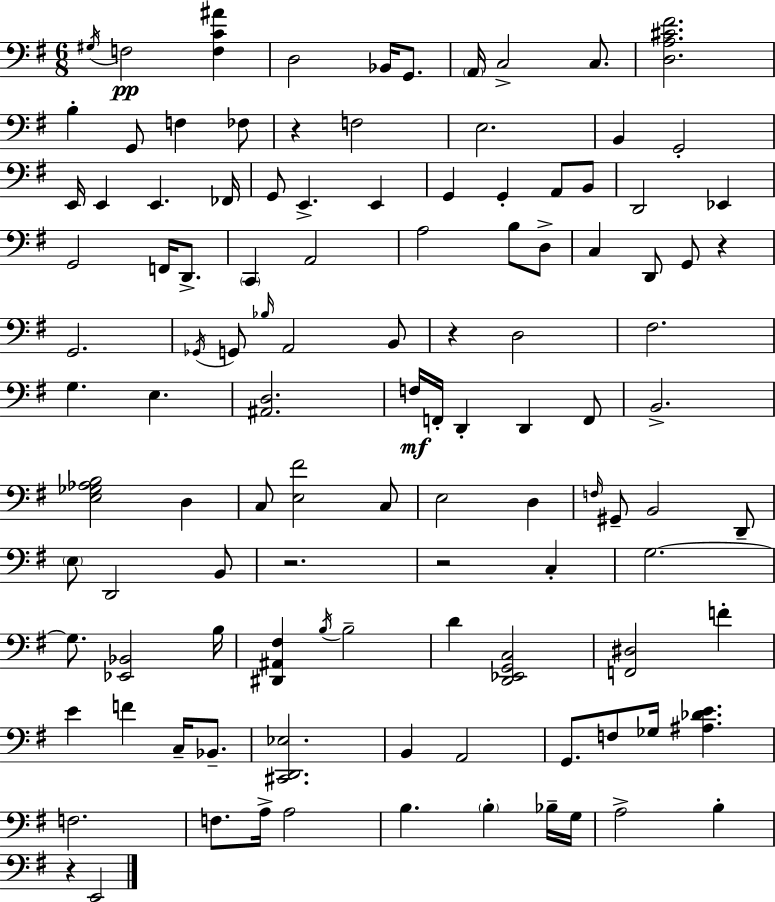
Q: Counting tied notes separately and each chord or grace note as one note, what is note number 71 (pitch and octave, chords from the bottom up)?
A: E3